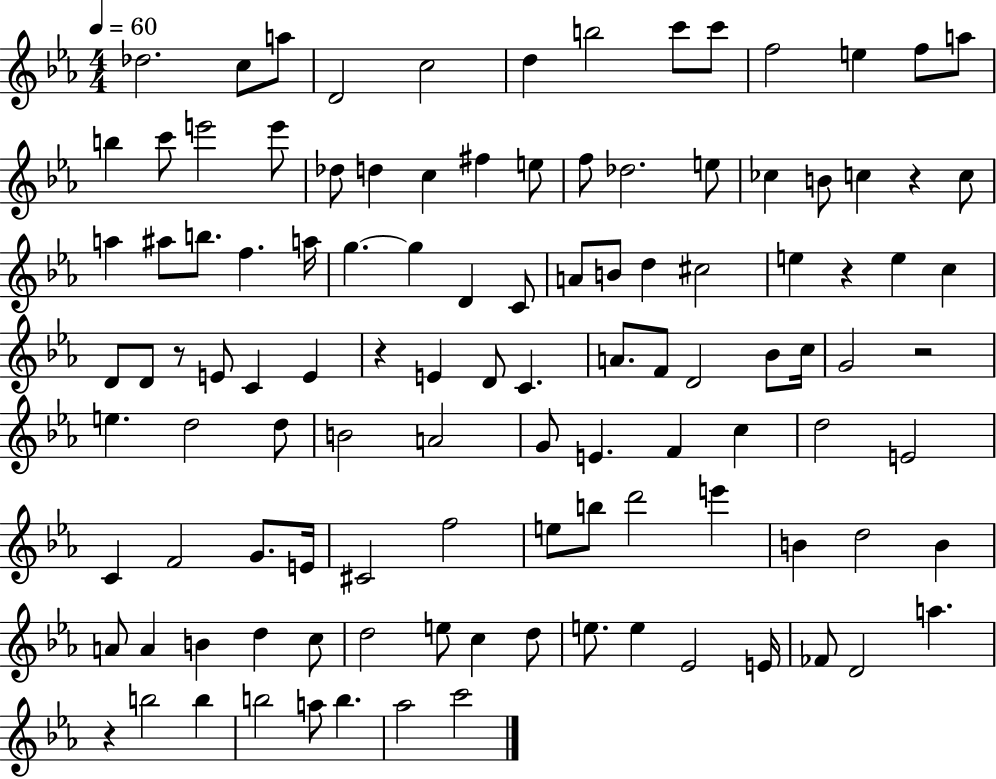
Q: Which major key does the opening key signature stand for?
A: Eb major